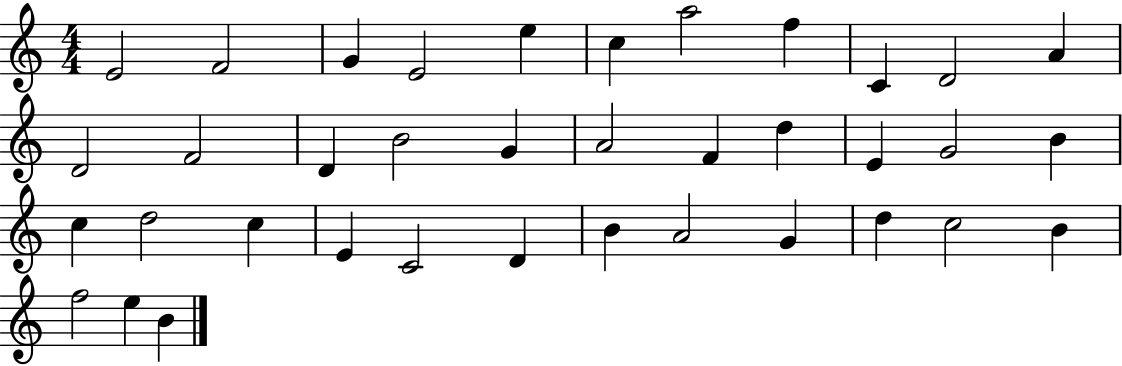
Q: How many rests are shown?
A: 0